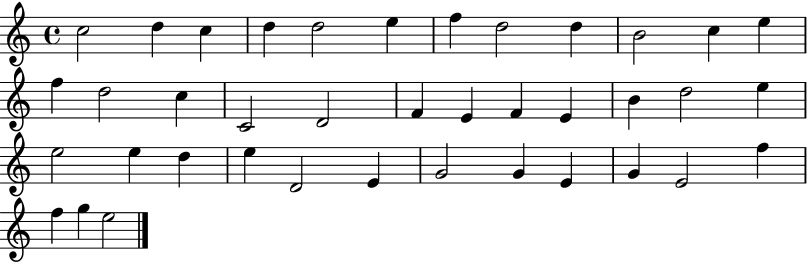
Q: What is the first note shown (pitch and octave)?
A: C5